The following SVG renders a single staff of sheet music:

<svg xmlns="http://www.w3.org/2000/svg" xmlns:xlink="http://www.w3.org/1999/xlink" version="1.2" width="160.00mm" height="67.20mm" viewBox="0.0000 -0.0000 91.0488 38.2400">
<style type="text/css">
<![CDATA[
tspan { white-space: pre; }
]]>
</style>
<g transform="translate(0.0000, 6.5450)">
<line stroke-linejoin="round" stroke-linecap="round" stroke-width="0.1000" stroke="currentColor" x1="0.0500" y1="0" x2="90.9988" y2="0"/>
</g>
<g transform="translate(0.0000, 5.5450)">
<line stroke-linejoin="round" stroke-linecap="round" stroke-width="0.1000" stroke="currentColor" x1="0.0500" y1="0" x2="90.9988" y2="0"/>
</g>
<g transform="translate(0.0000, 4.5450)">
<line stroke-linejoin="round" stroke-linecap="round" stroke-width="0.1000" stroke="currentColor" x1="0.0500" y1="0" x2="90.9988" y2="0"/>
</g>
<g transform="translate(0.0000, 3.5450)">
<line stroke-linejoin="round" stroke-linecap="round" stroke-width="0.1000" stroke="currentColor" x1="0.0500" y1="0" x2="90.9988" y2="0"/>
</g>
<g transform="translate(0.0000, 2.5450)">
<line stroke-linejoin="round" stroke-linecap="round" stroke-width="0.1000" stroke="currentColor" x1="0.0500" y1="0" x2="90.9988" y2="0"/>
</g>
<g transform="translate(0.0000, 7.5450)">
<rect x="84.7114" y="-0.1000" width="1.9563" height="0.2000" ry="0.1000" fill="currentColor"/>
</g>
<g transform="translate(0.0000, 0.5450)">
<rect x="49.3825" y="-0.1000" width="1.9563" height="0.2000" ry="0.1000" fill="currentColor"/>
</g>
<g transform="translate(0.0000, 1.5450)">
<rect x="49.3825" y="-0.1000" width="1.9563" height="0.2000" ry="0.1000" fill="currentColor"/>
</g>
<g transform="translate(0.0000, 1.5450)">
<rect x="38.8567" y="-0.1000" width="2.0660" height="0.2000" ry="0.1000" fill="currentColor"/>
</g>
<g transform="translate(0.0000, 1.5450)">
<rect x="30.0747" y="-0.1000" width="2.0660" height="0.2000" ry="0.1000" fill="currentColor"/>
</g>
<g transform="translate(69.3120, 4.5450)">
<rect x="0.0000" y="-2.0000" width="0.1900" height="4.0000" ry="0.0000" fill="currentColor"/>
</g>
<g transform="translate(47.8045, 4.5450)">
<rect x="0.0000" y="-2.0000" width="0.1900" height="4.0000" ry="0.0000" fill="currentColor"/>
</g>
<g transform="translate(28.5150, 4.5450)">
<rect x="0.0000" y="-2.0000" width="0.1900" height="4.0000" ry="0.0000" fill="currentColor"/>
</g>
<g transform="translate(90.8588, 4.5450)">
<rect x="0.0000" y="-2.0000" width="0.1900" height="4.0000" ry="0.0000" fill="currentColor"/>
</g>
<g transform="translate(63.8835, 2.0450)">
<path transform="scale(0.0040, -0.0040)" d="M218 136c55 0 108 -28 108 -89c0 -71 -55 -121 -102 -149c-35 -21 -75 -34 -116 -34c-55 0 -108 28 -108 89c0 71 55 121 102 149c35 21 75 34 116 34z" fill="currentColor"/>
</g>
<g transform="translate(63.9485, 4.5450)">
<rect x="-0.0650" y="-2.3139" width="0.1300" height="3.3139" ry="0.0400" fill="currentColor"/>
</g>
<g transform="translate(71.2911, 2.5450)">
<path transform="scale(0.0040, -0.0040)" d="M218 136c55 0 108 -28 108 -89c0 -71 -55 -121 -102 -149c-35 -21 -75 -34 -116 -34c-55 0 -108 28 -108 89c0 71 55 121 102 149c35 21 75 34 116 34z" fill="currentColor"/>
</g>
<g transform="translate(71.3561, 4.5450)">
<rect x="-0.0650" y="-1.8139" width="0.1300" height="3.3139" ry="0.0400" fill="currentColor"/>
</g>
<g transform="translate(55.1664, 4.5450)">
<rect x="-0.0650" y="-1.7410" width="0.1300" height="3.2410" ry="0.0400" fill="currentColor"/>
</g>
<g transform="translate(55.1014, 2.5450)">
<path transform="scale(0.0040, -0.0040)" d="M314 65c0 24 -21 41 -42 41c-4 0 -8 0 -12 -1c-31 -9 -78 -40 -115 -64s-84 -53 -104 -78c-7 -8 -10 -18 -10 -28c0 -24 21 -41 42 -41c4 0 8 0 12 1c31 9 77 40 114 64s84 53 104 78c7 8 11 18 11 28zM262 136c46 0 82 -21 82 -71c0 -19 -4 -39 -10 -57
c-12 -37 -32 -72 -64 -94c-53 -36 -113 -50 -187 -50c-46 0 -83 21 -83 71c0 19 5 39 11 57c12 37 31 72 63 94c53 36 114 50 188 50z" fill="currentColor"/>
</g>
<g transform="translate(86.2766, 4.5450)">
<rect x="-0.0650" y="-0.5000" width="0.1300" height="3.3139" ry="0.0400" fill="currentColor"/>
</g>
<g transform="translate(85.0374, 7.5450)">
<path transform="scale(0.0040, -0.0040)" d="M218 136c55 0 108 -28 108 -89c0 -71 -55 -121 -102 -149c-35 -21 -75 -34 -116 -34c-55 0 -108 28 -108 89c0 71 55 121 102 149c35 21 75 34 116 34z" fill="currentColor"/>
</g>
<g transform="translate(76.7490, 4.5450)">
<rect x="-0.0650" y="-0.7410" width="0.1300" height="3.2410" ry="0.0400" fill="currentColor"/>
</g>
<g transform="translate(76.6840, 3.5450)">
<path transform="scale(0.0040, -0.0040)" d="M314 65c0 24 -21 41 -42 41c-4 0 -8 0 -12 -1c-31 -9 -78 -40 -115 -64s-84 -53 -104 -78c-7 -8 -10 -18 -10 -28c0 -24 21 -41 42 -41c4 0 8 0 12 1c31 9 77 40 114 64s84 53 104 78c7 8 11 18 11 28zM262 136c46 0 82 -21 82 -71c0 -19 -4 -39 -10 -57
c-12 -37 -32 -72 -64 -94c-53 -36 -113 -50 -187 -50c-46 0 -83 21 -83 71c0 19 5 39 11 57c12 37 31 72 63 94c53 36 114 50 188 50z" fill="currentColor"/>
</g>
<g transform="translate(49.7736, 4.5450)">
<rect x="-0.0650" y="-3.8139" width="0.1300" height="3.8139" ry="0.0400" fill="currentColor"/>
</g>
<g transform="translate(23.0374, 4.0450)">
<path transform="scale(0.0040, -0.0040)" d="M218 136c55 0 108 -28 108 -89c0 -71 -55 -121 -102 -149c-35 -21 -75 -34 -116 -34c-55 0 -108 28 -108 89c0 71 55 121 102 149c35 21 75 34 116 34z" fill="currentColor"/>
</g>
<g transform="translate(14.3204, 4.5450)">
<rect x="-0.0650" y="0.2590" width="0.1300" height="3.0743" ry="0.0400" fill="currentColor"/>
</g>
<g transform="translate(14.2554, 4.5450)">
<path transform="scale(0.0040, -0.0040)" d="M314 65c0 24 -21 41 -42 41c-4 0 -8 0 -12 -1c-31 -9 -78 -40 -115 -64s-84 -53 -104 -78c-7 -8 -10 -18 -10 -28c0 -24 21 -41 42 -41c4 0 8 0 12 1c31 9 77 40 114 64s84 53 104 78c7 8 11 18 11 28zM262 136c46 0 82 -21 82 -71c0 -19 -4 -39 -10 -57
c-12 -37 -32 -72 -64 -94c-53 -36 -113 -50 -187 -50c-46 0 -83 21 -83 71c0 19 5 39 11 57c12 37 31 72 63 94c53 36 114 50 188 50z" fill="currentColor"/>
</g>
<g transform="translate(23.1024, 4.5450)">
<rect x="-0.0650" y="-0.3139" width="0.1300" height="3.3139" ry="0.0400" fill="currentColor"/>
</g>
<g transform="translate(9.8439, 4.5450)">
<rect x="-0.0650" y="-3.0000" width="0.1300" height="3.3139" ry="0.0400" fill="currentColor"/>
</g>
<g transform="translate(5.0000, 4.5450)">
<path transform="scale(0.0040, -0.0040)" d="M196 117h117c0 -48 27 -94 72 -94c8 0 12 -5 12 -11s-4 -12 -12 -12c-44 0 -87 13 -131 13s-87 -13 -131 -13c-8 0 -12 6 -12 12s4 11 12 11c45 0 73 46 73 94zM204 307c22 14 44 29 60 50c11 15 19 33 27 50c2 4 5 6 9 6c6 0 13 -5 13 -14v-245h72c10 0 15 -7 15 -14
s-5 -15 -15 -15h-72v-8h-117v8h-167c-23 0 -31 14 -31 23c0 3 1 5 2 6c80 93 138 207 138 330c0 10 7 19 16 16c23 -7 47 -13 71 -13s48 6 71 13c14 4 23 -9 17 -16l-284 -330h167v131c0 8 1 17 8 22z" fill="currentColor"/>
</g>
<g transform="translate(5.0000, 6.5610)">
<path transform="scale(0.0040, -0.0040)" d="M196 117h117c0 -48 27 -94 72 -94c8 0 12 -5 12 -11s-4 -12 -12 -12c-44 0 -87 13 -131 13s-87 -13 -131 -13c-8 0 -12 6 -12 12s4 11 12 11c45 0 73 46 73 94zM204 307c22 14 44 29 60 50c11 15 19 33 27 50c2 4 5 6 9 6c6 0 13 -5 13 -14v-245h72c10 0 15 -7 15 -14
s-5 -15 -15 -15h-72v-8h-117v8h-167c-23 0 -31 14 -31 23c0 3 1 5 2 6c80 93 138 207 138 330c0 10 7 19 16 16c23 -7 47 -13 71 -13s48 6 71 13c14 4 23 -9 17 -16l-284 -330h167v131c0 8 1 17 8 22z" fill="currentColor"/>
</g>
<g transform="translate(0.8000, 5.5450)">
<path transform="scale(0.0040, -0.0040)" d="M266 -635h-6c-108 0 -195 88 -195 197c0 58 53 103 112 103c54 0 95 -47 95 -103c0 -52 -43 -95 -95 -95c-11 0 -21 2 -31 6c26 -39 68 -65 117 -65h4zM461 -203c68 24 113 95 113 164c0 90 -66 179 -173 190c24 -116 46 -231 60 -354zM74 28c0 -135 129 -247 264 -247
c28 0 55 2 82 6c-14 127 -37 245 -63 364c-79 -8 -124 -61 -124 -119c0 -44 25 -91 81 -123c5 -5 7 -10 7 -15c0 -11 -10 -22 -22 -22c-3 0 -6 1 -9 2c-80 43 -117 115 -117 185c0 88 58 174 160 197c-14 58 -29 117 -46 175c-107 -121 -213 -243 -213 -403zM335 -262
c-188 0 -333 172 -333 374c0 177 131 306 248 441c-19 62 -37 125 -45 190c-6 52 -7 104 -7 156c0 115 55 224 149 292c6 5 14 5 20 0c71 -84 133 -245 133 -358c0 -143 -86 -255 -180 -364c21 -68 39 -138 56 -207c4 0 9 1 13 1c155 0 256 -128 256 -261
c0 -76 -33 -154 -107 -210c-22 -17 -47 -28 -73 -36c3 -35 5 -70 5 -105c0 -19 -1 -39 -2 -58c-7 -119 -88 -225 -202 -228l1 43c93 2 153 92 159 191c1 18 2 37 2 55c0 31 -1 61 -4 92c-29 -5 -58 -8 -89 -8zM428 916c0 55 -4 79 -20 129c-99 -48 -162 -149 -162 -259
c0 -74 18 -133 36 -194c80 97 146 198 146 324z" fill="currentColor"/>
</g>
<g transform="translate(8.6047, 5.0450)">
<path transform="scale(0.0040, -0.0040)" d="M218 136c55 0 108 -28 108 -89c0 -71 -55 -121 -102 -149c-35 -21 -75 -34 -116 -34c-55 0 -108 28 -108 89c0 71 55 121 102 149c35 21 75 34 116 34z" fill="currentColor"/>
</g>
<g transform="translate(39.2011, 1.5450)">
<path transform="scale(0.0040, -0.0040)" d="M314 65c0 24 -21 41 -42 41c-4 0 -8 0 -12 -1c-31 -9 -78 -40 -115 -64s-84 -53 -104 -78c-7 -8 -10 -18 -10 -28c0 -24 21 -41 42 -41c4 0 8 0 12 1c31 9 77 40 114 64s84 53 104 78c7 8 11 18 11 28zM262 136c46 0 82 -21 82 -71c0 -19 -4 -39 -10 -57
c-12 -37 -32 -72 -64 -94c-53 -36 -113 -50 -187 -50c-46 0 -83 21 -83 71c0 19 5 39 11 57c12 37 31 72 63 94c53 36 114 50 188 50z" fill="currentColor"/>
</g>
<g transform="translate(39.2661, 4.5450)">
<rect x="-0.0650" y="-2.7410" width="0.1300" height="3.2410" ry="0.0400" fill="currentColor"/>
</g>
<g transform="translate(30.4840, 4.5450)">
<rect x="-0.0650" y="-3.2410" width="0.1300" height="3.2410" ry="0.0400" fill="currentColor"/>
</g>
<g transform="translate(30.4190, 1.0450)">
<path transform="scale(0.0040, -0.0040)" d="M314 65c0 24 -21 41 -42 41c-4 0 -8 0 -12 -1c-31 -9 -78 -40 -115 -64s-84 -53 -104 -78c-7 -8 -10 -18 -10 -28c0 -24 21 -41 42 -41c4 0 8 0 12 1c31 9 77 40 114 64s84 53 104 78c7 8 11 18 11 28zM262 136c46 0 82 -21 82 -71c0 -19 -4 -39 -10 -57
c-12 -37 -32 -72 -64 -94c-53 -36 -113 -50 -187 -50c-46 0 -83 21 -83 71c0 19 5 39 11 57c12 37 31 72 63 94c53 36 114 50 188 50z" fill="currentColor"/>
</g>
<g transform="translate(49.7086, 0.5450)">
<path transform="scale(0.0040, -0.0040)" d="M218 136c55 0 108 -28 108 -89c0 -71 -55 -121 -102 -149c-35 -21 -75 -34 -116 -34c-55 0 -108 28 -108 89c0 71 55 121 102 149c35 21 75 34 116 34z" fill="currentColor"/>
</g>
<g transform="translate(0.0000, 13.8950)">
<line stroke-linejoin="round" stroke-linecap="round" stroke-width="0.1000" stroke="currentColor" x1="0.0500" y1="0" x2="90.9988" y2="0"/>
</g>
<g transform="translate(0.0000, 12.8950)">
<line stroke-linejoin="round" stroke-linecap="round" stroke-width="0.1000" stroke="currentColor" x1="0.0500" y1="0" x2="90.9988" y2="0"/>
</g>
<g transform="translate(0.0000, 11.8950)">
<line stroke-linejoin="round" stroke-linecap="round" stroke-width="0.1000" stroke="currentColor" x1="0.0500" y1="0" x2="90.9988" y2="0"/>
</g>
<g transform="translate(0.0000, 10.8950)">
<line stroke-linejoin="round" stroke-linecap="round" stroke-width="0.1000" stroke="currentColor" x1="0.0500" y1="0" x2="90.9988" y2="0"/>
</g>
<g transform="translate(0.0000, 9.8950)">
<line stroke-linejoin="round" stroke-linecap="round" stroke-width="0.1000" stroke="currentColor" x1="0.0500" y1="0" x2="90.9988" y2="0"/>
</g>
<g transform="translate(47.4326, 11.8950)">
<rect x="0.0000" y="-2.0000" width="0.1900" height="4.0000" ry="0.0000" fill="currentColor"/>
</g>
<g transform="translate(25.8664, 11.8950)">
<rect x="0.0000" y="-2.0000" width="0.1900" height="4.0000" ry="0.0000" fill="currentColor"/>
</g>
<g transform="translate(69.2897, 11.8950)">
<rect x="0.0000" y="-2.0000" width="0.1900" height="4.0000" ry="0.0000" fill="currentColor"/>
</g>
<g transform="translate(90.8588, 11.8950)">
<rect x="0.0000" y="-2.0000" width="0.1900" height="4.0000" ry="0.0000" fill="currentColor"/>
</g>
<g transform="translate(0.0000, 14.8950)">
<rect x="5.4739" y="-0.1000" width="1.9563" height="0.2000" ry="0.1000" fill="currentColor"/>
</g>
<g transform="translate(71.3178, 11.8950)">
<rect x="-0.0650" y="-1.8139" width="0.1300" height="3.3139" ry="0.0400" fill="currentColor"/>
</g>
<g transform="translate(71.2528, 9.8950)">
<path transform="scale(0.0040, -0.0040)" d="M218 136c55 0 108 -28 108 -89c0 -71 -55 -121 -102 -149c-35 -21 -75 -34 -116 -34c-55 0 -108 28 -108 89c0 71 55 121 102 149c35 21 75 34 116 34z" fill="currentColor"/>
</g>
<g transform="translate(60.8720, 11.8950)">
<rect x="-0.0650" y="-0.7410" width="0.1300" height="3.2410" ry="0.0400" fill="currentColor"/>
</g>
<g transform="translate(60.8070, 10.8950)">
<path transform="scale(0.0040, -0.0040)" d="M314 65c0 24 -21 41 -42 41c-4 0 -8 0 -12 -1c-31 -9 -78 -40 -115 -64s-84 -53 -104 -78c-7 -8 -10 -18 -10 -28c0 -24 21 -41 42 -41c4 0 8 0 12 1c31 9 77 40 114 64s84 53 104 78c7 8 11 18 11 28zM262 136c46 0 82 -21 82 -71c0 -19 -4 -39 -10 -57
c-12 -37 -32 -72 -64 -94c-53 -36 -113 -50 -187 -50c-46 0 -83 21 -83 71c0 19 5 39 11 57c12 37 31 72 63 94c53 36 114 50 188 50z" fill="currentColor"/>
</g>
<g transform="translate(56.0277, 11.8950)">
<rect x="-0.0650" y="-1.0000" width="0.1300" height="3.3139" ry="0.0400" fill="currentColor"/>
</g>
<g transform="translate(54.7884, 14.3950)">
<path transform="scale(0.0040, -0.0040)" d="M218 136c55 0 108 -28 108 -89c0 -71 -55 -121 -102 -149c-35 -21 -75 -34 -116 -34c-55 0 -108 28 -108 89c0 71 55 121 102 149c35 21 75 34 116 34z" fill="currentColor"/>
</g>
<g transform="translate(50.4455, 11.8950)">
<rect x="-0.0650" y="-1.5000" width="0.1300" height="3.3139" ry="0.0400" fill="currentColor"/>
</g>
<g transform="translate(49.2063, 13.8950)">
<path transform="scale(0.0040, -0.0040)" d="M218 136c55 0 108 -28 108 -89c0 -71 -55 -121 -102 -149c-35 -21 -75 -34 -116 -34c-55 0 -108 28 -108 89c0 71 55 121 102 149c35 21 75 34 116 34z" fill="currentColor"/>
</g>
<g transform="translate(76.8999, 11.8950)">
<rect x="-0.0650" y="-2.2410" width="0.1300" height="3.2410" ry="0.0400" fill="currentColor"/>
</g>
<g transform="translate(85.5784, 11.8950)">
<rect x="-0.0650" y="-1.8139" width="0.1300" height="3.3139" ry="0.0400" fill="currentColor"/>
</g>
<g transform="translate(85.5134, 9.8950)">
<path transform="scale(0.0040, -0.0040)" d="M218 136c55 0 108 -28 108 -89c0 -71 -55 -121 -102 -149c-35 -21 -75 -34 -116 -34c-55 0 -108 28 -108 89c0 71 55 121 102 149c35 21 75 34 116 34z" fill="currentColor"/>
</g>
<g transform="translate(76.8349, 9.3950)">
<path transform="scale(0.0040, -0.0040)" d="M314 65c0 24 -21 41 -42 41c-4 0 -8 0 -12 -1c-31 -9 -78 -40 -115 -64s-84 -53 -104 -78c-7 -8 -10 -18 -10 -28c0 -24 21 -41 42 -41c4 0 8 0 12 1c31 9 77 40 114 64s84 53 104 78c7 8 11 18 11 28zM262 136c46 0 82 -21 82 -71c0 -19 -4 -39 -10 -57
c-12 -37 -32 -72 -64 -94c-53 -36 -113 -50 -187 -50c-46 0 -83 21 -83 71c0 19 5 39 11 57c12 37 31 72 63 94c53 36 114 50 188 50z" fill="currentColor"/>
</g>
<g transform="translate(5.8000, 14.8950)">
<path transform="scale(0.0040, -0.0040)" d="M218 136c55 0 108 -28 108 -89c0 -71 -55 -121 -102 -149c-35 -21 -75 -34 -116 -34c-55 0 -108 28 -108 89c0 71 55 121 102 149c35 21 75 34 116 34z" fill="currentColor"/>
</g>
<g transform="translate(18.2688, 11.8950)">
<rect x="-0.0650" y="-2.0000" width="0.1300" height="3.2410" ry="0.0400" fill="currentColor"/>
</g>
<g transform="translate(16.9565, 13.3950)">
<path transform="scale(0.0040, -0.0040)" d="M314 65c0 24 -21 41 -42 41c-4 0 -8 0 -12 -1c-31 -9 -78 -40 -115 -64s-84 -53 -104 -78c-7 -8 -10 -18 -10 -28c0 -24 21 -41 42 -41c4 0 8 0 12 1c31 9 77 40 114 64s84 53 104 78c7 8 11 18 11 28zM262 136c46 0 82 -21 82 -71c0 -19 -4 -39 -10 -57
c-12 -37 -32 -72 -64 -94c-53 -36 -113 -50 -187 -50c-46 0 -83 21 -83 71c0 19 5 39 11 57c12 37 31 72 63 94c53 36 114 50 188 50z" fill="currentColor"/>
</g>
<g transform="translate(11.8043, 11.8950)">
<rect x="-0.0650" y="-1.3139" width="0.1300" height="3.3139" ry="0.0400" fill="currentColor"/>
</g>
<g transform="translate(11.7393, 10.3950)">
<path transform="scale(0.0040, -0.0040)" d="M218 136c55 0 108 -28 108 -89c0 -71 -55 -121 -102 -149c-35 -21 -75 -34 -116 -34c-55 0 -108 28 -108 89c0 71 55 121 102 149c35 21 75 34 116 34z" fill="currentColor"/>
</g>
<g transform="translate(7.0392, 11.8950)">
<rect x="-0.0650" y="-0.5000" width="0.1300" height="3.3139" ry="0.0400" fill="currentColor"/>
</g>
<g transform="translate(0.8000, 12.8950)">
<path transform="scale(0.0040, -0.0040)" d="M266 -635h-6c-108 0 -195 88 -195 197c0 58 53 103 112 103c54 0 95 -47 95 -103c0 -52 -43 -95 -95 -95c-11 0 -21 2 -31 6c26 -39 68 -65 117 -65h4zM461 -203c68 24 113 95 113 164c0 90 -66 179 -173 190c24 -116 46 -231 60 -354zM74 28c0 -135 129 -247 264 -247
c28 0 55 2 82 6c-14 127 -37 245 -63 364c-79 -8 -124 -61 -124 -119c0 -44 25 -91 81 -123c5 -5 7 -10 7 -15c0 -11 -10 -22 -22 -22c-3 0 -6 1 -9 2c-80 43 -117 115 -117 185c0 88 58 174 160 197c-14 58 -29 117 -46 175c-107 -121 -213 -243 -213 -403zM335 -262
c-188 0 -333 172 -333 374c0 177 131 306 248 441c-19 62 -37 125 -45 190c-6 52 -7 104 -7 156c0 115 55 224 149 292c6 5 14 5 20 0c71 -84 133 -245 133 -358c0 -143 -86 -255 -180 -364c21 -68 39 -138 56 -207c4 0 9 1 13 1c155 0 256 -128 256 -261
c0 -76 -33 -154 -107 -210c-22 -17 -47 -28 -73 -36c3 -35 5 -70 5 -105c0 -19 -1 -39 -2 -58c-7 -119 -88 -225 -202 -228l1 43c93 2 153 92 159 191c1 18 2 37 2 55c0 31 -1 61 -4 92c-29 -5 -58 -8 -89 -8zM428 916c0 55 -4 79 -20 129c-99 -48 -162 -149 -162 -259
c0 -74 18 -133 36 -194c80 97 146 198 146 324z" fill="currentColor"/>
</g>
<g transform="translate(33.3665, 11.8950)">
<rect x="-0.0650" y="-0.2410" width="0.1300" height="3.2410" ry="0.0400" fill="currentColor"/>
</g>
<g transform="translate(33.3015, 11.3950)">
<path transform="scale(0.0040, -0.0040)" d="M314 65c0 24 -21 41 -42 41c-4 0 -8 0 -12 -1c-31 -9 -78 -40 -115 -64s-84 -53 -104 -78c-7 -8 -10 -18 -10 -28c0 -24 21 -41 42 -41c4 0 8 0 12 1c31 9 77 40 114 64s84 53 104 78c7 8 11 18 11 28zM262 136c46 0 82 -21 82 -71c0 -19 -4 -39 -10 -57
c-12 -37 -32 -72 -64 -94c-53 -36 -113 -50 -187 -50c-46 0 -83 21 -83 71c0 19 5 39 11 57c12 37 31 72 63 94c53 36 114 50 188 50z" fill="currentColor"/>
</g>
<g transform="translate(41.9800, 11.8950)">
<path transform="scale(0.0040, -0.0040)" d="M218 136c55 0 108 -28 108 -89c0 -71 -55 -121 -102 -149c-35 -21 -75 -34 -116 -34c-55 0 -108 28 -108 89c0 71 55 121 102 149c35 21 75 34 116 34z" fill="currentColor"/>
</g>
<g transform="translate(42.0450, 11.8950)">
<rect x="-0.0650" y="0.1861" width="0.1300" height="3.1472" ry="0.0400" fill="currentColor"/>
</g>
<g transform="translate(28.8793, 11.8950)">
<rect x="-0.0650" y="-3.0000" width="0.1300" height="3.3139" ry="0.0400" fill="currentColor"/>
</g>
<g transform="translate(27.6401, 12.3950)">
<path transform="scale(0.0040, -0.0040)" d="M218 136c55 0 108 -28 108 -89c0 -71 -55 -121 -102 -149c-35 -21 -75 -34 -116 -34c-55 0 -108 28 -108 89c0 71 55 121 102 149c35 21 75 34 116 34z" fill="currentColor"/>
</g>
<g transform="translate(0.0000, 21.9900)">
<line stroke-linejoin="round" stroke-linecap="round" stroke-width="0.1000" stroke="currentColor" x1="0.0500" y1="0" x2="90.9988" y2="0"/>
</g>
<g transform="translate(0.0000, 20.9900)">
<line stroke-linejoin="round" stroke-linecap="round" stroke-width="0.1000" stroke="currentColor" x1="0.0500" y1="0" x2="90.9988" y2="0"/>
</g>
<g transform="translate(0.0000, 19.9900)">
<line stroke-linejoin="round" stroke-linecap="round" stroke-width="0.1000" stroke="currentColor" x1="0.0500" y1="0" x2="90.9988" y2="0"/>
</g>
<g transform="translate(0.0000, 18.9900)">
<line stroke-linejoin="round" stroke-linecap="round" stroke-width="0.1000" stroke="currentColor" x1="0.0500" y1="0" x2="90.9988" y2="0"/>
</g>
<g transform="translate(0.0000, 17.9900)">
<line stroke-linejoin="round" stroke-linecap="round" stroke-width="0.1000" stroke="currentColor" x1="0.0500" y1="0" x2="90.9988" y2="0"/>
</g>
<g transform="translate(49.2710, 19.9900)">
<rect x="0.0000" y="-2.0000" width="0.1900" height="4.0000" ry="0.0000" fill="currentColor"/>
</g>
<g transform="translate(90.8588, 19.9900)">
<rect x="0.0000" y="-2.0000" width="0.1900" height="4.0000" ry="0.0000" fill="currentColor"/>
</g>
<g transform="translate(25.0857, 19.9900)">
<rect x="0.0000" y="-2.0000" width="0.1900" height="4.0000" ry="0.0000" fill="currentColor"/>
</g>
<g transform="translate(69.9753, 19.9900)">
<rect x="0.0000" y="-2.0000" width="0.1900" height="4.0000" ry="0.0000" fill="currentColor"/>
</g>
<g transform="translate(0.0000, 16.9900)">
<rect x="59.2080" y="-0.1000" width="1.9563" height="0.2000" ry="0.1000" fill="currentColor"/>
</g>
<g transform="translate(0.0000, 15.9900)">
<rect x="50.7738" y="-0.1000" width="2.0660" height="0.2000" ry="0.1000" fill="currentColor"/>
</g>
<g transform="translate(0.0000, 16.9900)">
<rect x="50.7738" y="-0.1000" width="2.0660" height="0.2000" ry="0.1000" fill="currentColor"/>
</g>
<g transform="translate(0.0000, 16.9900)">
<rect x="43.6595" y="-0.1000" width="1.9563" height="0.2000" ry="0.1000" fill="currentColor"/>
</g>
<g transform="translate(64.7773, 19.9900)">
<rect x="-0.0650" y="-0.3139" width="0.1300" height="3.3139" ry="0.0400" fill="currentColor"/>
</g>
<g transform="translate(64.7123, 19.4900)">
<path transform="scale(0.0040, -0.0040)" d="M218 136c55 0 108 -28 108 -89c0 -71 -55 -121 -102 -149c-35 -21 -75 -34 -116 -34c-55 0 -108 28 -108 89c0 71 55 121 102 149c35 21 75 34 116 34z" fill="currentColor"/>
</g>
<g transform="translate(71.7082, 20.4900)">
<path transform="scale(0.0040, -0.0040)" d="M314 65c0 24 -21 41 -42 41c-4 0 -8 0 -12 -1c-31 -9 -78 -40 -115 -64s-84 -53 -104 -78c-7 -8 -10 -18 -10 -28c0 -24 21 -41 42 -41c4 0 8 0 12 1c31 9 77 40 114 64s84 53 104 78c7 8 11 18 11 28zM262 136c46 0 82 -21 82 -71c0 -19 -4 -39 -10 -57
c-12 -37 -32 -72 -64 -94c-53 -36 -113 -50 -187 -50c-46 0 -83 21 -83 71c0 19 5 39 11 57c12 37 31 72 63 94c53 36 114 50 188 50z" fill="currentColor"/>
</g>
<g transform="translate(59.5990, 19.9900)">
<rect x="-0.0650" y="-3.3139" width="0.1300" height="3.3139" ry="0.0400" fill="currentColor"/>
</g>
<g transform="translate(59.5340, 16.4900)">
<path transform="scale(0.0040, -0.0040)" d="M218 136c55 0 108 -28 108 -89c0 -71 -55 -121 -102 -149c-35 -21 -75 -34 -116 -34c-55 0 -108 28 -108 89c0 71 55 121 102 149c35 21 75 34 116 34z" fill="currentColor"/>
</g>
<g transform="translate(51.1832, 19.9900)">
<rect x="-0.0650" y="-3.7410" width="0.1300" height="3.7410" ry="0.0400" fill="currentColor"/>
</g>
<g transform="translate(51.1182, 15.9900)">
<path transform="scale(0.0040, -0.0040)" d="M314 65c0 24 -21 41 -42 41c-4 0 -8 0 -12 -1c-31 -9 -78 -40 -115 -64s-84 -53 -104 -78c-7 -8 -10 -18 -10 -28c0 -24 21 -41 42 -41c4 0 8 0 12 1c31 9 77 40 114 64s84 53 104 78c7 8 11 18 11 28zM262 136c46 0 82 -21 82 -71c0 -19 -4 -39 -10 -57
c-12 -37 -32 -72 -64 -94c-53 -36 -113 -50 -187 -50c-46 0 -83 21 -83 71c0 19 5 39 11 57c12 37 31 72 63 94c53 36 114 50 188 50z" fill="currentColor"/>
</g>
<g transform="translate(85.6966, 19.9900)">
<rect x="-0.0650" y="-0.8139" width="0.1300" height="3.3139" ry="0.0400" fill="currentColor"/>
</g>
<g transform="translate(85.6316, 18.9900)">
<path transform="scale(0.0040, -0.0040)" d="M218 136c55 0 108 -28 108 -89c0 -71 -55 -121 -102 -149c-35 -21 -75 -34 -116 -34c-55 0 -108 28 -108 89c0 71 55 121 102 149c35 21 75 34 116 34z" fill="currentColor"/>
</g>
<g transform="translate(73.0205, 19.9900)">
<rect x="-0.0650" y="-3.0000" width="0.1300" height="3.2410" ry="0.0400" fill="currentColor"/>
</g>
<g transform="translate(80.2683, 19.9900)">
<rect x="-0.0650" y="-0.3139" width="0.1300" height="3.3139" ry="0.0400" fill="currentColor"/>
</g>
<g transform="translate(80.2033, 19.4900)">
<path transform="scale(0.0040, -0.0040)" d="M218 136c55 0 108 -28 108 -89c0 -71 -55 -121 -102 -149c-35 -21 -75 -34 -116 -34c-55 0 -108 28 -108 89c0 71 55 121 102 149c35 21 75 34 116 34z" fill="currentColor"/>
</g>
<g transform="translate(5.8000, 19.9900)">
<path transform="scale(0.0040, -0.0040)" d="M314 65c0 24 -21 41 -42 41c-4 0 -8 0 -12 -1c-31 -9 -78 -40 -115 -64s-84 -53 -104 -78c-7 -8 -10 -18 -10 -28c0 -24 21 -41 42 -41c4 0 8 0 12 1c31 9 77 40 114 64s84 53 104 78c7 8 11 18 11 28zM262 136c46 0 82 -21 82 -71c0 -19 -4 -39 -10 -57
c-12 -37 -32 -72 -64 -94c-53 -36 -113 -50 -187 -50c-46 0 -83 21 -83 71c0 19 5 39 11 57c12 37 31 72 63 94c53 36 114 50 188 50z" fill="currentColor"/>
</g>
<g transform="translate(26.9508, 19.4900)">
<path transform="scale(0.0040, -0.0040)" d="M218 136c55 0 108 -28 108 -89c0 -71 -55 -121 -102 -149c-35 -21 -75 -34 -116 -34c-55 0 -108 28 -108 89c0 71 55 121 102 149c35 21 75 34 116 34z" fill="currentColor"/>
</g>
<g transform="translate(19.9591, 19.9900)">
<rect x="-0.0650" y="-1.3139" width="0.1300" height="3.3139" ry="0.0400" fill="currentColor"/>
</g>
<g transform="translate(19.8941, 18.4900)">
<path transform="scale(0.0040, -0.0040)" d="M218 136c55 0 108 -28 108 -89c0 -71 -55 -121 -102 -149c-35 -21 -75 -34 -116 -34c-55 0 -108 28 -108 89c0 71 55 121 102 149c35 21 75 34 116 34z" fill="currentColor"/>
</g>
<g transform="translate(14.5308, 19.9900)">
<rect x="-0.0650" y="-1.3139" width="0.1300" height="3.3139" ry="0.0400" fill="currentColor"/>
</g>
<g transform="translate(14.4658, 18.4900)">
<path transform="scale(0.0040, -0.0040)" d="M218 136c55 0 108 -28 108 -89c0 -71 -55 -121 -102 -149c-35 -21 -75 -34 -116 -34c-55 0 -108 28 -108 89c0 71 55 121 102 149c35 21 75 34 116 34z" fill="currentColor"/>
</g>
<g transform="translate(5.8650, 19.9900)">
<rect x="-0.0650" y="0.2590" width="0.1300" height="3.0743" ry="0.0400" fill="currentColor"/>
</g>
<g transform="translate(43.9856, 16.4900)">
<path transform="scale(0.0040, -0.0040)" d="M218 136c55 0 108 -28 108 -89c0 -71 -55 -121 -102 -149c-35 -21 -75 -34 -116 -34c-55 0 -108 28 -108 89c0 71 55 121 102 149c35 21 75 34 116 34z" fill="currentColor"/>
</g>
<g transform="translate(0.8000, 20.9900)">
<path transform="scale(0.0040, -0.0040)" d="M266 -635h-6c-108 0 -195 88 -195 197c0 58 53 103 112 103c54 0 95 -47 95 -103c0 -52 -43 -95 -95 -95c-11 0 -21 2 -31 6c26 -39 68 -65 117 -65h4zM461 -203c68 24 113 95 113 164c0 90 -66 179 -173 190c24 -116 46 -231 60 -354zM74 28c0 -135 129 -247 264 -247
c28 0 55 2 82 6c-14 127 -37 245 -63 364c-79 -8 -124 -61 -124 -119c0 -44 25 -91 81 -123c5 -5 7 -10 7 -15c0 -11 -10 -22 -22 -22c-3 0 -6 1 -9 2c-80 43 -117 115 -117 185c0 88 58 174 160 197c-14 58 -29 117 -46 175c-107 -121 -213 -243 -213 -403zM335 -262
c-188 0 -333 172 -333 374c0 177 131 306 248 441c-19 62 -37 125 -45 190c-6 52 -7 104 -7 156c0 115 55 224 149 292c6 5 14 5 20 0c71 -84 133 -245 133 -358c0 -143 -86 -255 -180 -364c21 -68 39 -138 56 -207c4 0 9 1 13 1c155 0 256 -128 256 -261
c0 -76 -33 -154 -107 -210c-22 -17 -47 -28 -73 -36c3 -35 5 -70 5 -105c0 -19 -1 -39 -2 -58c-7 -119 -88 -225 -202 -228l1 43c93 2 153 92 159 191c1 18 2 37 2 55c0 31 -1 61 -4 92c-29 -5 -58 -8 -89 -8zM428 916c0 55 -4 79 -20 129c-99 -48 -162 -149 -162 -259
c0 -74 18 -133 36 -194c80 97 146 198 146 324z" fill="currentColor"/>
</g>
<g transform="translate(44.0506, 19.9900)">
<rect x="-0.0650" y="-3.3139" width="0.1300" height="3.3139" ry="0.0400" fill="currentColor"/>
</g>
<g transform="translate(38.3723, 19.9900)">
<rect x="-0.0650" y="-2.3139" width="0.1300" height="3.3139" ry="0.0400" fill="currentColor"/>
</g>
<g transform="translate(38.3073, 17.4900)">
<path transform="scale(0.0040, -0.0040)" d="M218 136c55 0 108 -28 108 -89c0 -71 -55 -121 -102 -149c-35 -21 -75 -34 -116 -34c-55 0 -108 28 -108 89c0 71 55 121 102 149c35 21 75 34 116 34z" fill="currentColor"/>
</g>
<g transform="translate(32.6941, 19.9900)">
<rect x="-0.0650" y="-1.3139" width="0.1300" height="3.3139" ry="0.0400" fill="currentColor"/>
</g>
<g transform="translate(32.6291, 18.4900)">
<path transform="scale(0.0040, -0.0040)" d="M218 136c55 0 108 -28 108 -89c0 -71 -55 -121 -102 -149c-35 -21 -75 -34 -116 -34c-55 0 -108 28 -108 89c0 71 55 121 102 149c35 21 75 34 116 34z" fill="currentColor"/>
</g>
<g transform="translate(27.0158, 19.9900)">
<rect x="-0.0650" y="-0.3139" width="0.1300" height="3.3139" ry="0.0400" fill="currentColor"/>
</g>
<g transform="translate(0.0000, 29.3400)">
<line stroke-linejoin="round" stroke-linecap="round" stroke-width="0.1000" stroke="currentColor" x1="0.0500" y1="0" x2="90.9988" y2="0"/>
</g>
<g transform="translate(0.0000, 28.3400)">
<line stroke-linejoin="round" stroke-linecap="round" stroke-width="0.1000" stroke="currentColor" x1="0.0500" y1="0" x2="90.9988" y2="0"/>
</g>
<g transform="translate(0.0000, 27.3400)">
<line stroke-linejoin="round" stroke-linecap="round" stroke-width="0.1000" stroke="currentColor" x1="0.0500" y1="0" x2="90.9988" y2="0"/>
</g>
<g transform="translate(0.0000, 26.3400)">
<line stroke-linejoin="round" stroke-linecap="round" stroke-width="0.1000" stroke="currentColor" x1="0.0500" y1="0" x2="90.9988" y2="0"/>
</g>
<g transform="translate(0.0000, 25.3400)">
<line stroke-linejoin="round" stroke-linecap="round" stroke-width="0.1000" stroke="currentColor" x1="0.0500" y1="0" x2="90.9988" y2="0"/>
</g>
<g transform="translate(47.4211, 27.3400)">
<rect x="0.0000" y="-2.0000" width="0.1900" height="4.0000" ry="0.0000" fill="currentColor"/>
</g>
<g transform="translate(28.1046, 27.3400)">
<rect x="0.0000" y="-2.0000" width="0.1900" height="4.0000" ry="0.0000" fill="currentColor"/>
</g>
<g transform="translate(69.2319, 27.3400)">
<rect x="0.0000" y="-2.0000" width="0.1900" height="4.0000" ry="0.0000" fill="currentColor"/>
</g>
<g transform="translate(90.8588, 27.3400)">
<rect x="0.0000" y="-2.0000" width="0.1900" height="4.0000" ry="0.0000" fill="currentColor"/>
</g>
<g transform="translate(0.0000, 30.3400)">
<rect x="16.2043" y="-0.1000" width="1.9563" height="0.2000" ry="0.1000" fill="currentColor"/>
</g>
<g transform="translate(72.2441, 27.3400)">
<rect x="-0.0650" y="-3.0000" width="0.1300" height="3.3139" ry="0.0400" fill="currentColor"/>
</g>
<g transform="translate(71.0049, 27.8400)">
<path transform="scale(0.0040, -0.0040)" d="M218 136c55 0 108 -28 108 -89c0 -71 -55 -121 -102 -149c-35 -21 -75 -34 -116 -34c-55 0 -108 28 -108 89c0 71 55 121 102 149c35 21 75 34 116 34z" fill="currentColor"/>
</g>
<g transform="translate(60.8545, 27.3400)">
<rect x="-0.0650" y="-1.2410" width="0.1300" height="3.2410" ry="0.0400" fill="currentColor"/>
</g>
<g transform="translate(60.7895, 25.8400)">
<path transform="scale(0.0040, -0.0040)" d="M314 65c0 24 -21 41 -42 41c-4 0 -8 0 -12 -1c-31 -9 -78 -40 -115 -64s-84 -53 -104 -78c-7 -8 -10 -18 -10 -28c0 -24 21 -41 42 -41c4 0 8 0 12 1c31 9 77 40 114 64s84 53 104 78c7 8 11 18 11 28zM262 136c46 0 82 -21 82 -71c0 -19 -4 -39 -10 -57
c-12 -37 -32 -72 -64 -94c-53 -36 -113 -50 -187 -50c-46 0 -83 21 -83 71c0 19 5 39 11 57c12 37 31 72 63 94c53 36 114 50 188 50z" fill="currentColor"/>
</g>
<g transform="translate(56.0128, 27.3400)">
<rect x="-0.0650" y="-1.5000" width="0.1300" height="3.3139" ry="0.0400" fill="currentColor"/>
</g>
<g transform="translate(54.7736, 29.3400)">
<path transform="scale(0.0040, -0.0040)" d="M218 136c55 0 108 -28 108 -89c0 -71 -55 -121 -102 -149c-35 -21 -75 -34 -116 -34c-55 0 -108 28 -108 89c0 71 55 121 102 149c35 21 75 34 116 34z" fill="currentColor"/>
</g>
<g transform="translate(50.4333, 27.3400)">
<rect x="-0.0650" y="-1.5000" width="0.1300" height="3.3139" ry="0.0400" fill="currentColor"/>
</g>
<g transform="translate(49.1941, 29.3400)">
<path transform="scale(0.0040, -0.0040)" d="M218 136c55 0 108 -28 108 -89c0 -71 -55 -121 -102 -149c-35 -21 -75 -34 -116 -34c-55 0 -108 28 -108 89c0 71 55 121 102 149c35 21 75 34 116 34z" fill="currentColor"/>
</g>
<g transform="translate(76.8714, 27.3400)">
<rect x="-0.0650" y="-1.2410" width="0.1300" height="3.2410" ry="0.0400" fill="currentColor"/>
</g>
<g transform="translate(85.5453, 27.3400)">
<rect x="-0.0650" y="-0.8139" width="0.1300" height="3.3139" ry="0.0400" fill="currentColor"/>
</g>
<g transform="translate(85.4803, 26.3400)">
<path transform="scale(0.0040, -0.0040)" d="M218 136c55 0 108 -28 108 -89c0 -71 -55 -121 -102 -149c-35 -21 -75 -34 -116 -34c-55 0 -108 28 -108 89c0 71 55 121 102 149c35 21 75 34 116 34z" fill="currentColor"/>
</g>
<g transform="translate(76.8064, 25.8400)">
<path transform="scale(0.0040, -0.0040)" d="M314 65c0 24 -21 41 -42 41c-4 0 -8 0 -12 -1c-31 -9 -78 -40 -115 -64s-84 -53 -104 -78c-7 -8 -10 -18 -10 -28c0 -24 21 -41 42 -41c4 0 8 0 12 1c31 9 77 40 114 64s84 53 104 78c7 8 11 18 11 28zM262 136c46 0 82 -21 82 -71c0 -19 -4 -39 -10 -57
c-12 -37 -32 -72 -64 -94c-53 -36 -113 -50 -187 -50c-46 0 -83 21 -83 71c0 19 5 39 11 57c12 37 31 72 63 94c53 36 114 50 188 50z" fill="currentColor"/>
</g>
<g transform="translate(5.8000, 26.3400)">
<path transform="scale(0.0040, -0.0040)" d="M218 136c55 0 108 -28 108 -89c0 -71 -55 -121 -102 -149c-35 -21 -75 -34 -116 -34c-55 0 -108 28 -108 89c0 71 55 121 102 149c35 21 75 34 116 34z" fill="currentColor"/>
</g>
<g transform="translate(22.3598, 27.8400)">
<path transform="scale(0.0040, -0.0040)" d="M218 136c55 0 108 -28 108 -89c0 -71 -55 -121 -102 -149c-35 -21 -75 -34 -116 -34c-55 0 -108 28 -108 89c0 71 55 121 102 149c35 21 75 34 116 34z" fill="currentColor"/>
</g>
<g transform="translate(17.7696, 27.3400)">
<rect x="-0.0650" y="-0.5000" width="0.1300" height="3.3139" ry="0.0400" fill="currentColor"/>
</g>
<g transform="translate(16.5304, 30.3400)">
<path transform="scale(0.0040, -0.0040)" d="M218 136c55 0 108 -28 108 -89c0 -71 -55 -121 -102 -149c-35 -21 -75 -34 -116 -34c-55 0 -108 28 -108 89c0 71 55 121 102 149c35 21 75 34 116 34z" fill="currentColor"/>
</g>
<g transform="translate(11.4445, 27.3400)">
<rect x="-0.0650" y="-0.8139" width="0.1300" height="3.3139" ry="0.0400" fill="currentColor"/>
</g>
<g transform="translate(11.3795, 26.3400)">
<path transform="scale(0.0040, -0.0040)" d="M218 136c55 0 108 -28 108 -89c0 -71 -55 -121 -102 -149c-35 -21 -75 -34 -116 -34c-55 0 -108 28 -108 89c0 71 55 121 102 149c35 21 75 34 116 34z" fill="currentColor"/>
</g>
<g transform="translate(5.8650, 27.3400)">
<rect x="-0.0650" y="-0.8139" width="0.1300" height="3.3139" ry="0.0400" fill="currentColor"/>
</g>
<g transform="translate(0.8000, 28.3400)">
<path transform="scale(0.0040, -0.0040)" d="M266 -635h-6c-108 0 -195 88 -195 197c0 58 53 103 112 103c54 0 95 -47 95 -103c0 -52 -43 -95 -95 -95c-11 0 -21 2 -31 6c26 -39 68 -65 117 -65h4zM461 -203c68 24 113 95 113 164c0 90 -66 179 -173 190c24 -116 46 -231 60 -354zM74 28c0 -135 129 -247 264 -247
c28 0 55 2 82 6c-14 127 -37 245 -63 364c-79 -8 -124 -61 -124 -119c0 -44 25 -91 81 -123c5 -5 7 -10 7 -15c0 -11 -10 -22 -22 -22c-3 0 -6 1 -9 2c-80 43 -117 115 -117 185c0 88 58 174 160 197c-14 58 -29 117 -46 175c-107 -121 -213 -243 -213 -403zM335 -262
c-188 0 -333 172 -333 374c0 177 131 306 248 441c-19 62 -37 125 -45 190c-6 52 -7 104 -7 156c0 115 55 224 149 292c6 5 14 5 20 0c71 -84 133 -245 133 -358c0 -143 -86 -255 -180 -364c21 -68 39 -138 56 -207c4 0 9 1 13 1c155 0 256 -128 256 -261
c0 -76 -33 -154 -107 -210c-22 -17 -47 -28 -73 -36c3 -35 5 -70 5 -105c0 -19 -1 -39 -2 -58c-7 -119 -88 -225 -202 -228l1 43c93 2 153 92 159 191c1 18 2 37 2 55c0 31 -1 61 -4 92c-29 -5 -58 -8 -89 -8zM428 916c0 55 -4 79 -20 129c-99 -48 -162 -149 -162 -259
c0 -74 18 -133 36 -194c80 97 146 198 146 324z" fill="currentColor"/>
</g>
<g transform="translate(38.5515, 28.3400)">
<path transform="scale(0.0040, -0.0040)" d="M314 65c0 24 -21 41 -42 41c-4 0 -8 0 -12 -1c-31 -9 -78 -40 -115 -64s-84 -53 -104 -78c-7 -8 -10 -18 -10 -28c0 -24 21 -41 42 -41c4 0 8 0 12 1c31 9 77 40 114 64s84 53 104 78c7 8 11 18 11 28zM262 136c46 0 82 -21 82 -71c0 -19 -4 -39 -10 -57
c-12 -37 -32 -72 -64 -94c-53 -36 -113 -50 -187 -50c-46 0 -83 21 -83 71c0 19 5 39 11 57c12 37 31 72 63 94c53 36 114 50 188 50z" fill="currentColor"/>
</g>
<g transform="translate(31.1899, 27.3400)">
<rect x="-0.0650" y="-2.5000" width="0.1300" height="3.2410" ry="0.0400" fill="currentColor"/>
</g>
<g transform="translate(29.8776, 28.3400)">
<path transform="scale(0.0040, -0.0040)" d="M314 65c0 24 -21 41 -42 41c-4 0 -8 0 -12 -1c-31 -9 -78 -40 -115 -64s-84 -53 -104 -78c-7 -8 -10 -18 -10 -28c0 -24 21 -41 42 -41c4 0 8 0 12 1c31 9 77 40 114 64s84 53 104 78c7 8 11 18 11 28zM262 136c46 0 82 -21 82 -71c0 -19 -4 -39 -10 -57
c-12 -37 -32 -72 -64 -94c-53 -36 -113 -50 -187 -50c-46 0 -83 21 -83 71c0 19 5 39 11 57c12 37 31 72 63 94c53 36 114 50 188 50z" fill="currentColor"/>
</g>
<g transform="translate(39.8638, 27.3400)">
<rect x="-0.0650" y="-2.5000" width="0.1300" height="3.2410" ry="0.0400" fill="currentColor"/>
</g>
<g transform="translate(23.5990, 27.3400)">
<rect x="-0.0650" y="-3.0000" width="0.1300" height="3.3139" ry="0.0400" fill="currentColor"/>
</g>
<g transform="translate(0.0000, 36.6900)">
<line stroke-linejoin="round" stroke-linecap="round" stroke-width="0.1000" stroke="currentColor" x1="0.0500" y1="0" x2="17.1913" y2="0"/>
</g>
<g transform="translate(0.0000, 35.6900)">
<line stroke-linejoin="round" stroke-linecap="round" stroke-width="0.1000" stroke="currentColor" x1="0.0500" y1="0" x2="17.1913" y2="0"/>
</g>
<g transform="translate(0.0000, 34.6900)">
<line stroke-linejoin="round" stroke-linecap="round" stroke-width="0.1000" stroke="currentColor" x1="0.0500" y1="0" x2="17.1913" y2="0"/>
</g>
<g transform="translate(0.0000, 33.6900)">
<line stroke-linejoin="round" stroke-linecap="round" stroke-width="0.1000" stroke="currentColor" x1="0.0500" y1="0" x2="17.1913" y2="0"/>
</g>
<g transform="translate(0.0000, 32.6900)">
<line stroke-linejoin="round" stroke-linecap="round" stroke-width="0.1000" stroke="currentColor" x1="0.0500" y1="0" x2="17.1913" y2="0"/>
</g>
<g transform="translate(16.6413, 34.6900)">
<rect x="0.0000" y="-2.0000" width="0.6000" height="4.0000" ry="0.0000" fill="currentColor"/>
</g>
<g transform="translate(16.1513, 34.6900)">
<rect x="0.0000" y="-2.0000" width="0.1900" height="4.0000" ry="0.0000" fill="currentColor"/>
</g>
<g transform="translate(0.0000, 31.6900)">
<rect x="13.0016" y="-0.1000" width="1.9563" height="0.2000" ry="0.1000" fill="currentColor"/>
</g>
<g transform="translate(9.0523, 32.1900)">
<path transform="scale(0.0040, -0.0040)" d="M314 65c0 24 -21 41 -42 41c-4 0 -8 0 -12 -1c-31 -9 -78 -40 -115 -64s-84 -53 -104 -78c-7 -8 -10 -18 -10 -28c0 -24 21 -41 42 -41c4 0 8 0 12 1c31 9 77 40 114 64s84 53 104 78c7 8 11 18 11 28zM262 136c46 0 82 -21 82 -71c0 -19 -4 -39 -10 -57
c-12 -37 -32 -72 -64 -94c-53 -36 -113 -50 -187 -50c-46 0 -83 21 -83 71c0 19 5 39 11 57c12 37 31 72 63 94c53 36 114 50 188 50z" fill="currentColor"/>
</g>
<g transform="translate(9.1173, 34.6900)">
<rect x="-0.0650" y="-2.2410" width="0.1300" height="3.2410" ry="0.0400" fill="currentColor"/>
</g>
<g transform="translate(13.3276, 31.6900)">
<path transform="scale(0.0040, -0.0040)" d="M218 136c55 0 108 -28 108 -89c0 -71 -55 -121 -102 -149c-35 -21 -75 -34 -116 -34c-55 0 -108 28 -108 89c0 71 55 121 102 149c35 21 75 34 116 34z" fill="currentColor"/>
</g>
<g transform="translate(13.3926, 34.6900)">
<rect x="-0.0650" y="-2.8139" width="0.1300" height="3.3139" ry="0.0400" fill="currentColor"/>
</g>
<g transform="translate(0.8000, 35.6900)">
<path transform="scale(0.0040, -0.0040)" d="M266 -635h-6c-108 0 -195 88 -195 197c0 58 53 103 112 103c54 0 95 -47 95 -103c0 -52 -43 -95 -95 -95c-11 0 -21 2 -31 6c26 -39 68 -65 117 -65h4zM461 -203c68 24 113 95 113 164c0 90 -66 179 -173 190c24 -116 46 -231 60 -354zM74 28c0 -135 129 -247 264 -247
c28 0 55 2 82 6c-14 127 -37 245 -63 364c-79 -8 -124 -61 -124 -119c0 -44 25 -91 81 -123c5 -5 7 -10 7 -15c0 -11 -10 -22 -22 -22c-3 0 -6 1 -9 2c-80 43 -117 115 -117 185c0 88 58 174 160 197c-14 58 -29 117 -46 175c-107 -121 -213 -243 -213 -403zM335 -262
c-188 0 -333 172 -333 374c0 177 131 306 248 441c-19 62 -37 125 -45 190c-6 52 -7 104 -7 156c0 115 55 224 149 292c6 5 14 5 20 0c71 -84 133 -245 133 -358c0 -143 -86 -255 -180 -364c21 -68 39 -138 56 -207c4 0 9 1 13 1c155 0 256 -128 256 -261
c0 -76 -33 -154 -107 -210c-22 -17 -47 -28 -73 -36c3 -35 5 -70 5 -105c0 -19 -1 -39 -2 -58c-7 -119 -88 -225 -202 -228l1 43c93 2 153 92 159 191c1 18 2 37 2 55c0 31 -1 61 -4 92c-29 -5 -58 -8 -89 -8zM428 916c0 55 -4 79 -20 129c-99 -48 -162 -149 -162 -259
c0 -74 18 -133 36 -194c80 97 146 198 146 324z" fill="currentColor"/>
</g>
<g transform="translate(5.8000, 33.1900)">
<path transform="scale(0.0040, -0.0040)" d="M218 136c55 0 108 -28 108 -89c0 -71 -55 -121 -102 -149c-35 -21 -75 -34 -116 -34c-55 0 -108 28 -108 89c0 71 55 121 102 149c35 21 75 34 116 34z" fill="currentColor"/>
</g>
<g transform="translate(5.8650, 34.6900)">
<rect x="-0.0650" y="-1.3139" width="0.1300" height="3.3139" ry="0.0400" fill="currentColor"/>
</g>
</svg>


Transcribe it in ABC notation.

X:1
T:
M:4/4
L:1/8
K:C
A2 B4 c2 | b4 a4 | c'2 f4 g2 | f2 d4 C2 |
C2 e2 F4 | A2 c4 B2 | E2 D2 d4 | f2 g4 f2 |
B4 e2 e2 | c2 e2 g2 b2 | c'4 b2 c2 | A4 c2 d2 |
d2 d2 C2 A2 | G4 G4 | E2 E2 e4 | A2 e4 d2 |
e2 g4 a2 |]